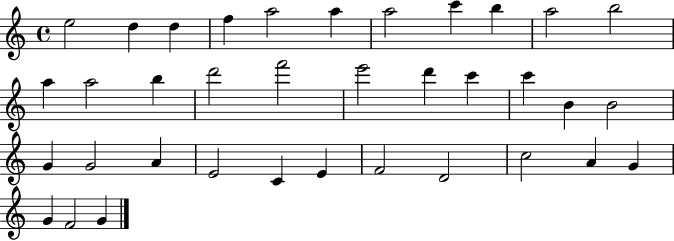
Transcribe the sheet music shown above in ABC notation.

X:1
T:
M:C
L:1/8
K:C
e4 d2 d2 | f2 a4 a2 | a4 c'2 b2 | a4 b4 |
a2 a4 b2 | d'4 f'4 | e'4 d'2 c'2 | c'2 B2 B4 |
G2 G4 A2 | E4 C2 E2 | F4 D4 | c4 A2 G2 |
G2 F4 G2 |]